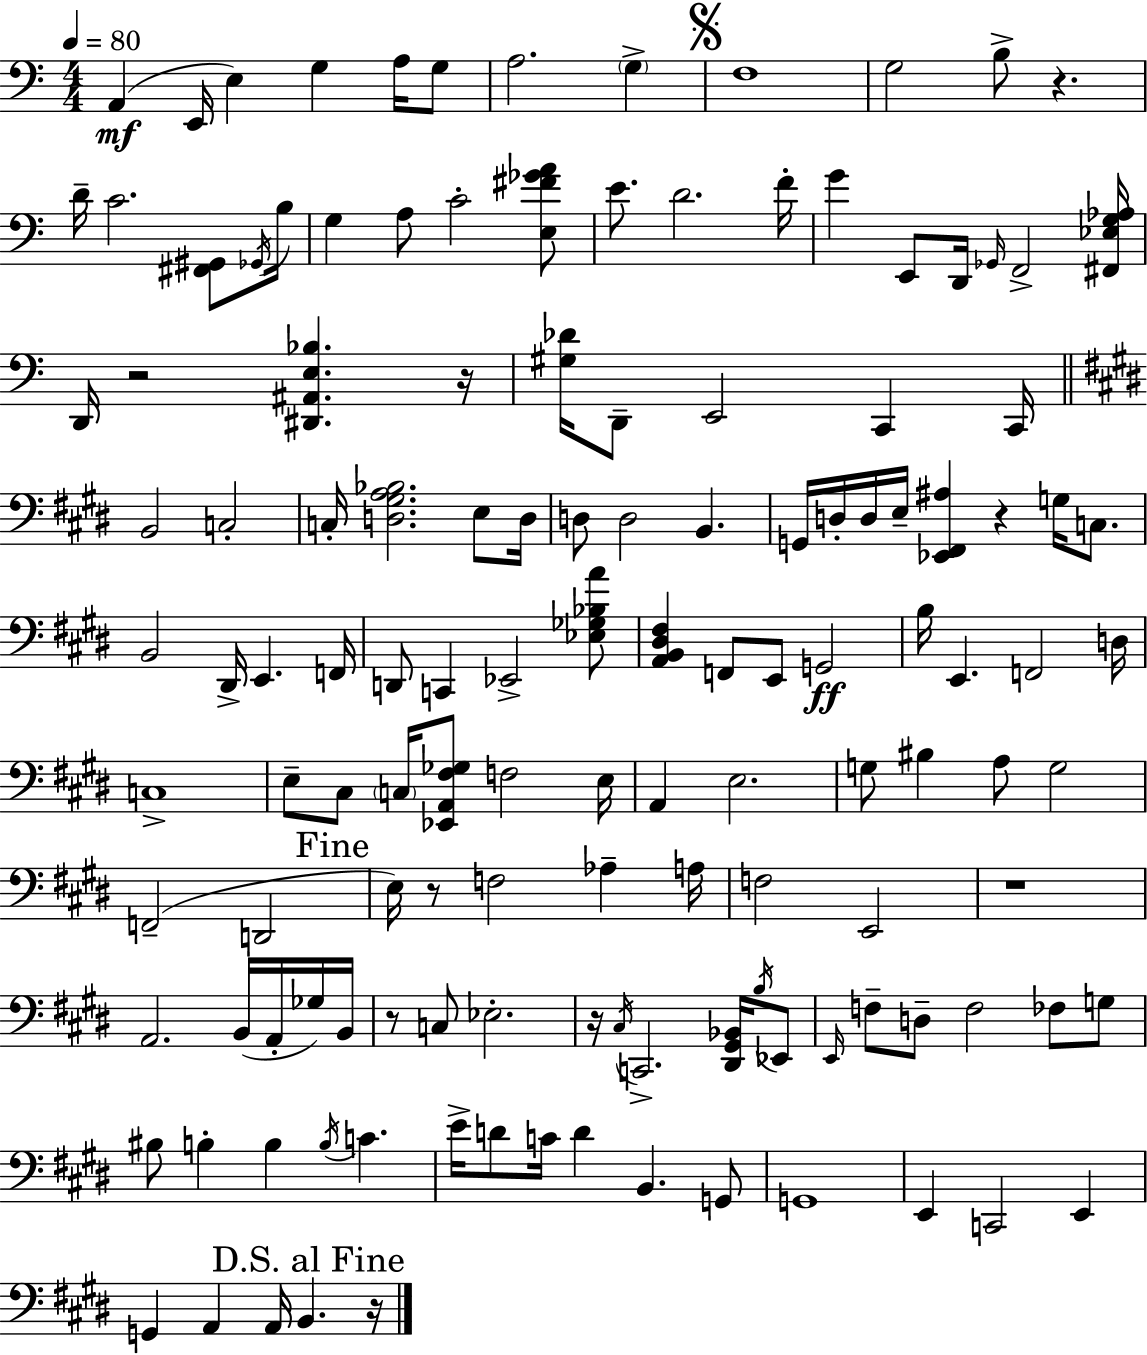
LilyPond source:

{
  \clef bass
  \numericTimeSignature
  \time 4/4
  \key c \major
  \tempo 4 = 80
  a,4(\mf e,16 e4) g4 a16 g8 | a2. \parenthesize g4-> | \mark \markup { \musicglyph "scripts.segno" } f1 | g2 b8-> r4. | \break d'16-- c'2. <fis, gis,>8 \acciaccatura { ges,16 } b16 | g4 a8 c'2-. <e fis' ges' a'>8 | e'8. d'2. f'16-. | g'4 e,8 d,16 \grace { ges,16 } f,2-> <fis, ees g aes>16 | \break d,16 r2 <dis, ais, e bes>4. r16 | <gis des'>16 d,8-- e,2 c,4 c,16 | \bar "||" \break \key e \major b,2 c2-. | c16-. <d gis a bes>2. e8 d16 | d8 d2 b,4. | g,16 d16-. d16 e16-- <ees, fis, ais>4 r4 g16 c8. | \break b,2 dis,16-> e,4. f,16 | d,8 c,4 ees,2-> <ees ges bes a'>8 | <a, b, dis fis>4 f,8 e,8 g,2\ff | b16 e,4. f,2 d16 | \break c1-> | e8-- cis8 \parenthesize c16 <ees, a, fis ges>8 f2 e16 | a,4 e2. | g8 bis4 a8 g2 | \break f,2--( d,2 | \once \override Score.RehearsalMark.break-visibility = #begin-of-line-invisible \once \override Score.RehearsalMark.self-alignment-X = #RIGHT \mark "Fine" e16) r8 f2 aes4-- a16 | f2 e,2 | r1 | \break a,2. b,16( a,16-. ges16) b,16 | r8 c8 ees2.-. | r16 \acciaccatura { cis16 } c,2.-> <dis, gis, bes,>16 \acciaccatura { b16 } ees,8 | \grace { e,16 } f8-- d8-- f2 fes8 g8 | \break bis8 b4-. b4 \acciaccatura { b16 } c'4. | e'16-> d'8 c'16 d'4 b,4. g,8 | g,1 | e,4 c,2 e,4 | \break g,4 a,4 a,16 b,4. r16 | \once \override Score.RehearsalMark.break-visibility = #begin-of-line-invisible \once \override Score.RehearsalMark.self-alignment-X = #RIGHT \mark "D.S. al Fine" \bar "|."
}